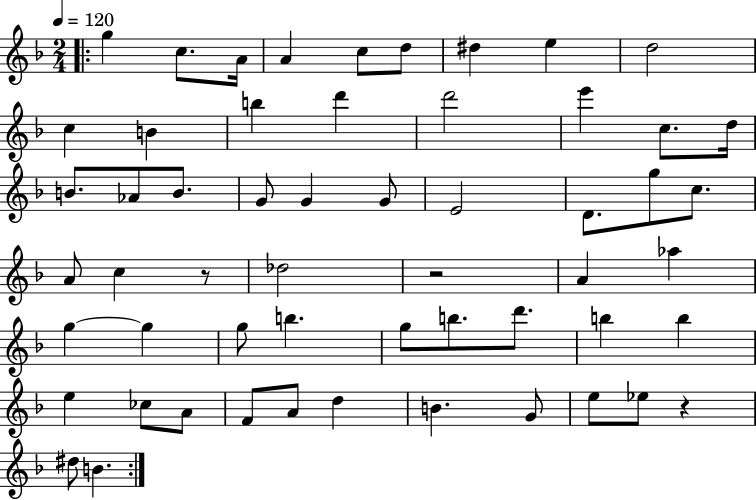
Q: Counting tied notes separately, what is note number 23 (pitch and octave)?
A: G4